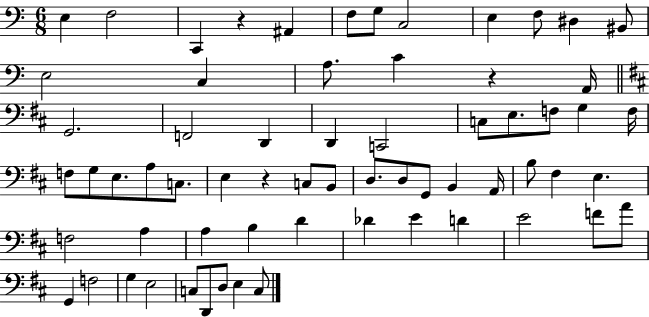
{
  \clef bass
  \numericTimeSignature
  \time 6/8
  \key c \major
  e4 f2 | c,4 r4 ais,4 | f8 g8 c2 | e4 f8 dis4 bis,8 | \break e2 c4 | a8. c'4 r4 a,16 | \bar "||" \break \key b \minor g,2. | f,2 d,4 | d,4 c,2 | c8 e8. f8 g4 f16 | \break f8 g8 e8. a8 c8. | e4 r4 c8 b,8 | d8. d8 g,8 b,4 a,16 | b8 fis4 e4. | \break f2 a4 | a4 b4 d'4 | des'4 e'4 d'4 | e'2 f'8 a'8 | \break g,4 f2 | g4 e2 | c8 d,8 d8 e4 c8 | \bar "|."
}